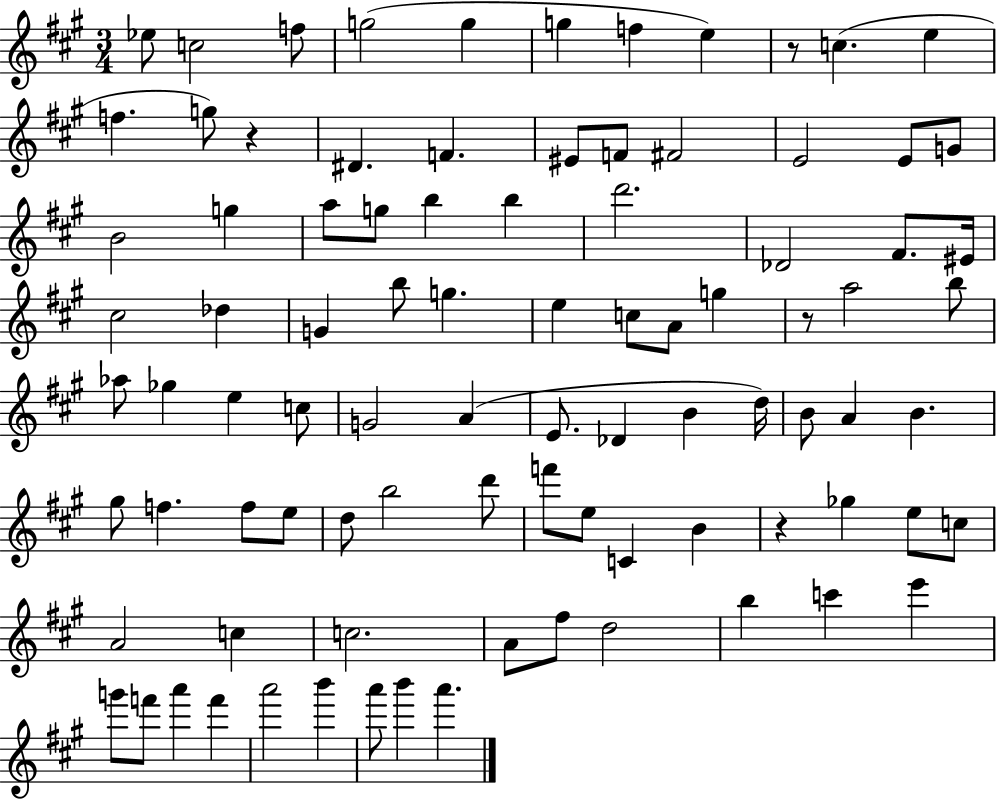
Eb5/e C5/h F5/e G5/h G5/q G5/q F5/q E5/q R/e C5/q. E5/q F5/q. G5/e R/q D#4/q. F4/q. E#4/e F4/e F#4/h E4/h E4/e G4/e B4/h G5/q A5/e G5/e B5/q B5/q D6/h. Db4/h F#4/e. E#4/s C#5/h Db5/q G4/q B5/e G5/q. E5/q C5/e A4/e G5/q R/e A5/h B5/e Ab5/e Gb5/q E5/q C5/e G4/h A4/q E4/e. Db4/q B4/q D5/s B4/e A4/q B4/q. G#5/e F5/q. F5/e E5/e D5/e B5/h D6/e F6/e E5/e C4/q B4/q R/q Gb5/q E5/e C5/e A4/h C5/q C5/h. A4/e F#5/e D5/h B5/q C6/q E6/q G6/e F6/e A6/q F6/q A6/h B6/q A6/e B6/q A6/q.